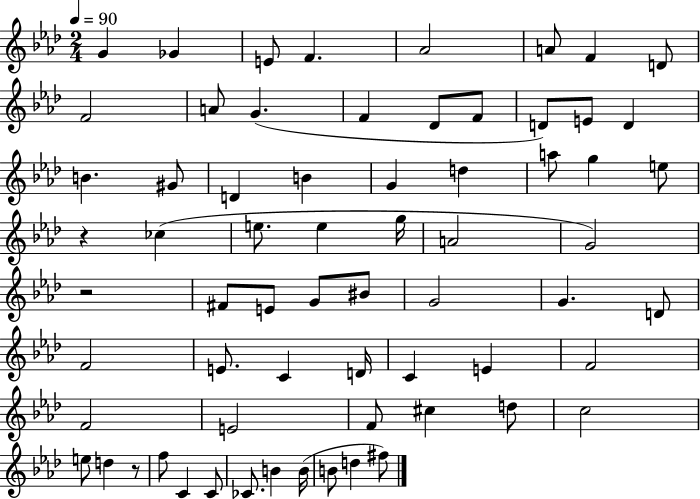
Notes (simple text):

G4/q Gb4/q E4/e F4/q. Ab4/h A4/e F4/q D4/e F4/h A4/e G4/q. F4/q Db4/e F4/e D4/e E4/e D4/q B4/q. G#4/e D4/q B4/q G4/q D5/q A5/e G5/q E5/e R/q Cb5/q E5/e. E5/q G5/s A4/h G4/h R/h F#4/e E4/e G4/e B#4/e G4/h G4/q. D4/e F4/h E4/e. C4/q D4/s C4/q E4/q F4/h F4/h E4/h F4/e C#5/q D5/e C5/h E5/e D5/q R/e F5/e C4/q C4/e Cb4/e. B4/q B4/s B4/e D5/q F#5/e